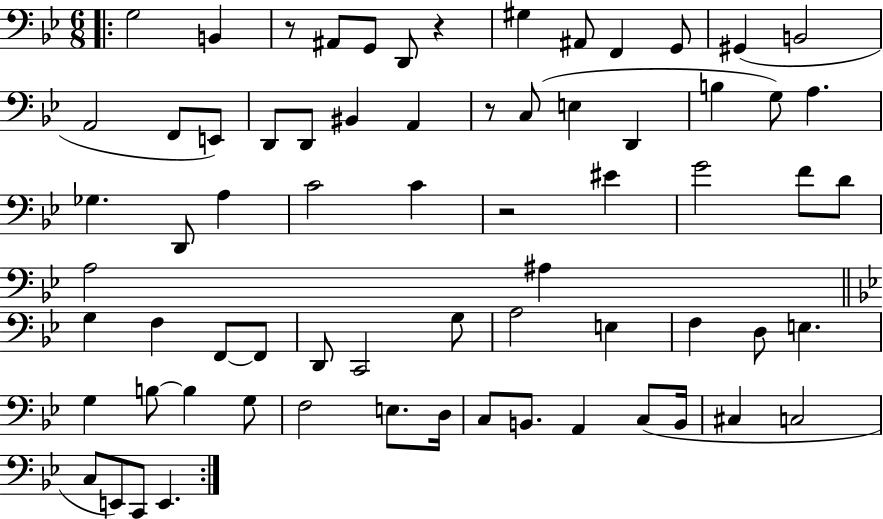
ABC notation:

X:1
T:
M:6/8
L:1/8
K:Bb clef=bass
|: G,4 =B,,2 | z ^A,, G,, D,, z2 | ^G,2 ^A,, F,,2 =G,, | (^G,,2 =B,,4 |
A,,4 F,, =E,,) | D,, D,, ^B,,2 A,,2 | z (C, =E,2 D,,2 | =B,2 G,) A,3 |
_G,3 D,, A,2 | C4 C2 | z4 ^E2 | G4 F D |
A,4 ^A,2 ||
K:Bb clef=bass
G,2 F,2 F,,- F,, | D,, C,,4 G, | A,4 =E,2 | F,2 D, =E,3 |
G,2 =B,- =B,2 G, | F,4 =E,3/2 D,/2 | C, =B,,3/2 A,,2 (C, =B,,/2 | ^C,2 =C,4 |
C, =E,,) C,, =E,,3 :|